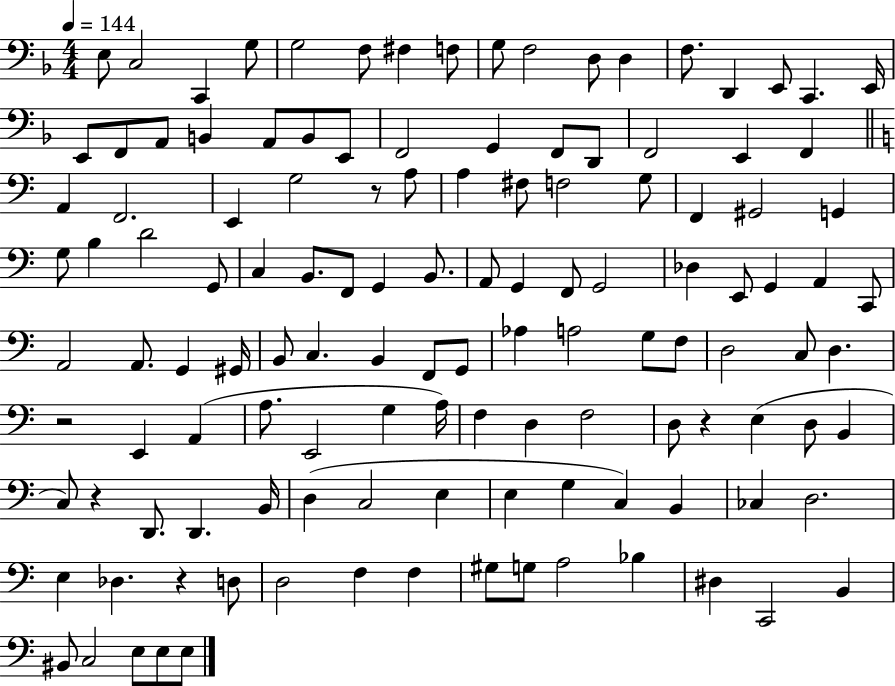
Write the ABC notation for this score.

X:1
T:
M:4/4
L:1/8
Q:1/4=144
K:F clef=bass
E, C,4 C,,2 G, | G,4 F, ^F,2 =F, | G, F,4 D, D,2 | F,3/2 D,,2 E,, C,,3 E,,/2 |
E,, F,, A,, =B,,2 A,, =B,, E,, | F,,4 G,,2 F,, D,, | F,,4 E,,2 F,,2 ||
K:Am clef=bass
A,,2 F,,6 | E,,2 G,4 z A, | A,2 ^F, =F,4 G, | F,,2 ^G,,4 =G,,2 |
G, B,2 D4 G,, | C,2 B,,3/2 F,, G,,2 B,,3/2 | A,, G,,2 F,, G,,4 | _D,2 E,, G,,2 A,,2 C,, |
A,,4 A,,3/2 G,,2 ^G,,/2 | B,, C,3 B,,2 F,, G,, | _A,2 =A,4 G, F, | D,4 C, D,3 |
z4 E,,2 (A,,2 | A,3/2 E,,4 G,2 A,/2) | F,2 D,2 F,4 | D, z2 (E,2 D, B,,2 |
C,) z2 D,,3/2 D,,3 B,,/2 | (D,2 C,4 E,2 | E,2 G,2 C,2) B,,2 | _C,2 D,6 |
E,2 _D,3 z2 =D, | D,4 F,2 F,2 | ^G, =G, A,4 _B,2 | ^D,2 C,,4 B,,2 |
^B,, C,4 E, E, E, |]